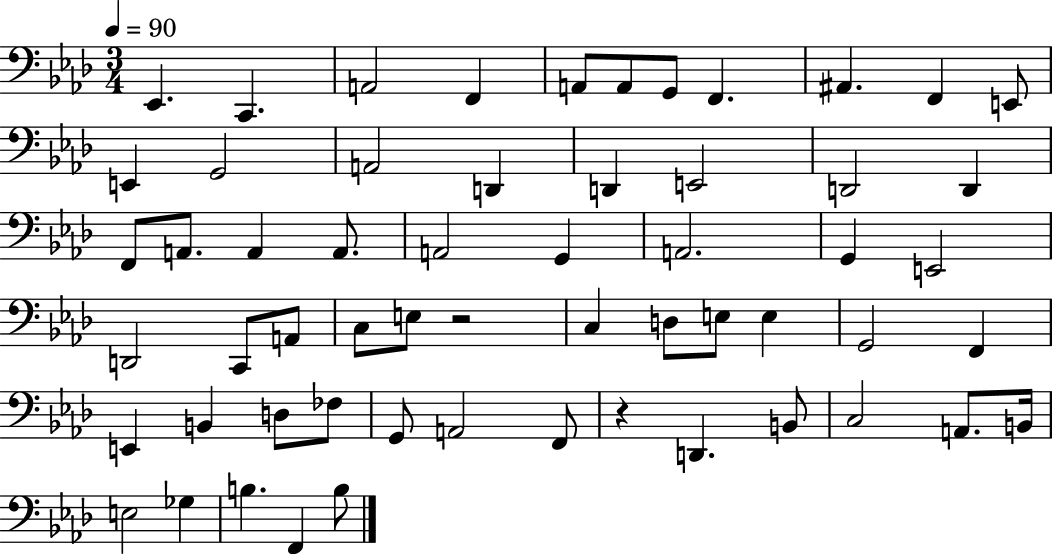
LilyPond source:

{
  \clef bass
  \numericTimeSignature
  \time 3/4
  \key aes \major
  \tempo 4 = 90
  ees,4. c,4. | a,2 f,4 | a,8 a,8 g,8 f,4. | ais,4. f,4 e,8 | \break e,4 g,2 | a,2 d,4 | d,4 e,2 | d,2 d,4 | \break f,8 a,8. a,4 a,8. | a,2 g,4 | a,2. | g,4 e,2 | \break d,2 c,8 a,8 | c8 e8 r2 | c4 d8 e8 e4 | g,2 f,4 | \break e,4 b,4 d8 fes8 | g,8 a,2 f,8 | r4 d,4. b,8 | c2 a,8. b,16 | \break e2 ges4 | b4. f,4 b8 | \bar "|."
}